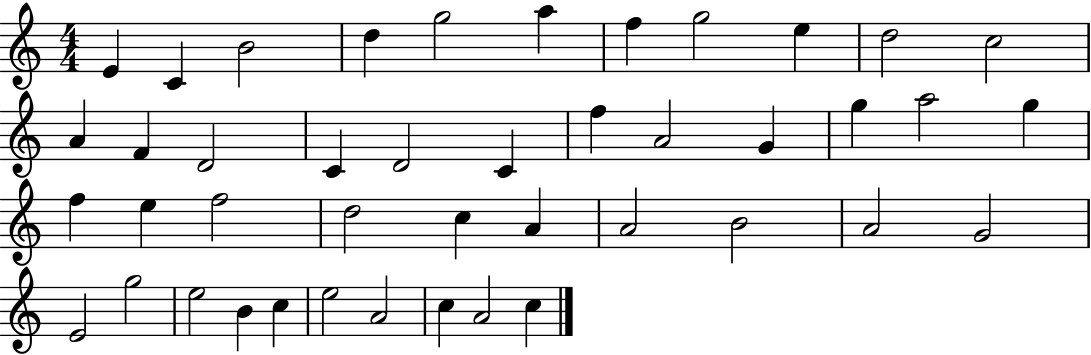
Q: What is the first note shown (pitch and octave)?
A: E4